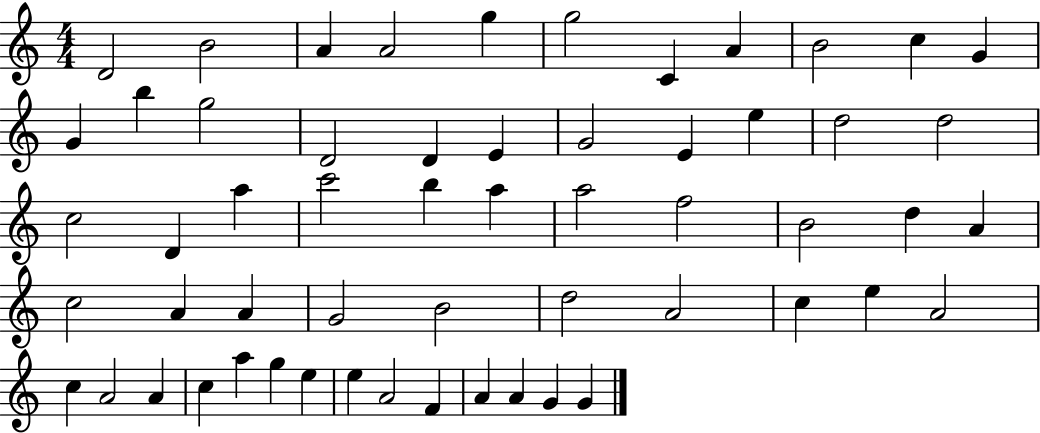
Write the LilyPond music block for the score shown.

{
  \clef treble
  \numericTimeSignature
  \time 4/4
  \key c \major
  d'2 b'2 | a'4 a'2 g''4 | g''2 c'4 a'4 | b'2 c''4 g'4 | \break g'4 b''4 g''2 | d'2 d'4 e'4 | g'2 e'4 e''4 | d''2 d''2 | \break c''2 d'4 a''4 | c'''2 b''4 a''4 | a''2 f''2 | b'2 d''4 a'4 | \break c''2 a'4 a'4 | g'2 b'2 | d''2 a'2 | c''4 e''4 a'2 | \break c''4 a'2 a'4 | c''4 a''4 g''4 e''4 | e''4 a'2 f'4 | a'4 a'4 g'4 g'4 | \break \bar "|."
}